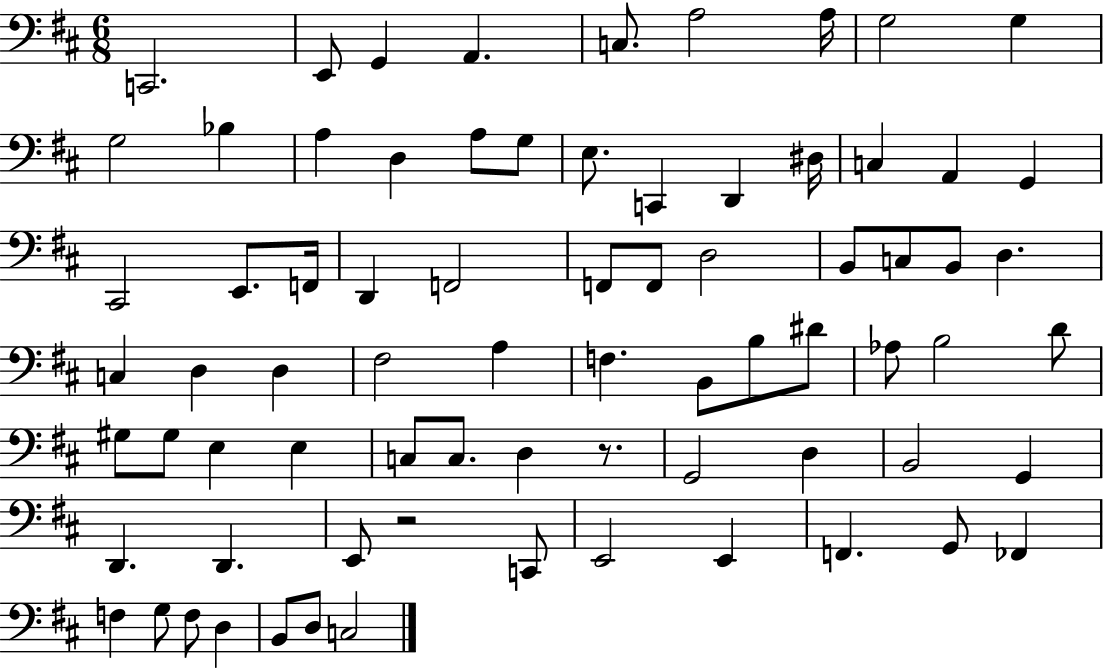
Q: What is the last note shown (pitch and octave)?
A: C3